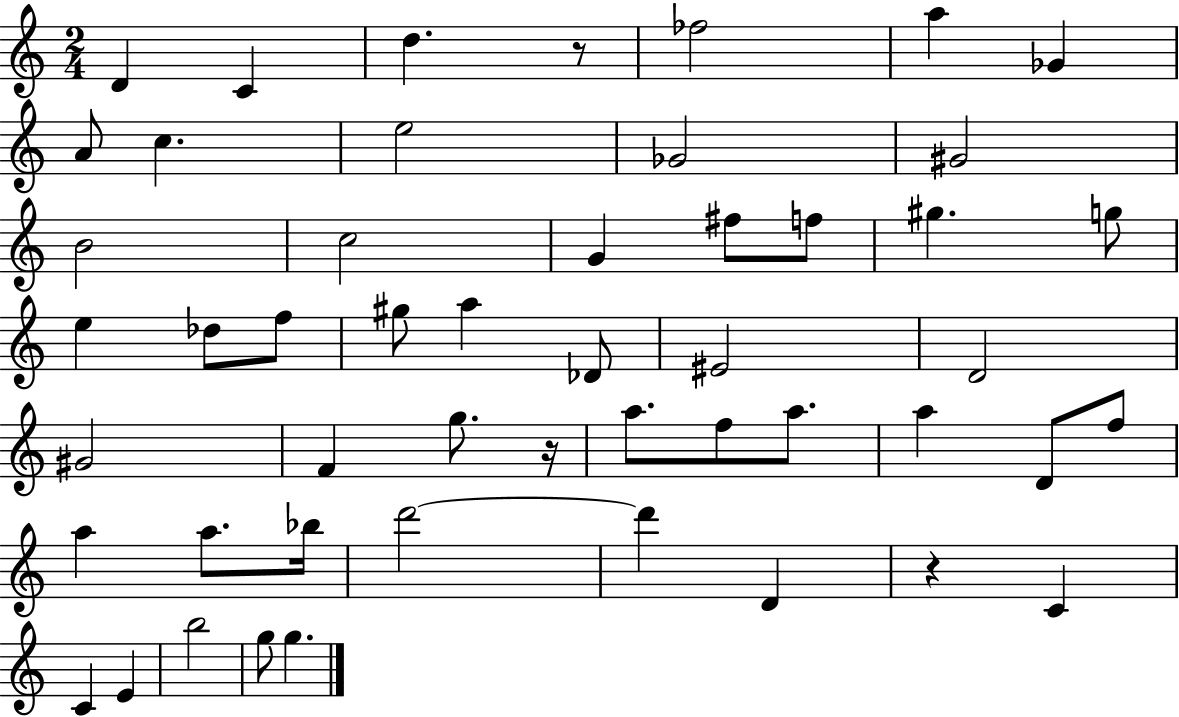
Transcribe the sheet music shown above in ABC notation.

X:1
T:
M:2/4
L:1/8
K:C
D2 C2 | d3 z | _f4 | a2 _G2 |
A c3 | e4 | _G4 | ^G4 |
B4 | c4 | G2 ^f =f | ^g3 =g |
e2 _d f | ^g a2 _D | ^E4 | D4 |
^G4 | F2 g3/2 z/2 | a3/2 f a3/2 | a2 D f |
a2 a3/2 _b/2 | d'4- | d'2 D2 | z2 C2 |
C2 E2 | b4 | g g3 |]